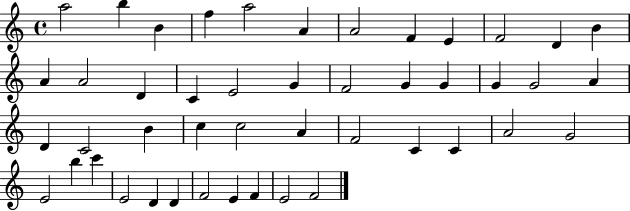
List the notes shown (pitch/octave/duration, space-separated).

A5/h B5/q B4/q F5/q A5/h A4/q A4/h F4/q E4/q F4/h D4/q B4/q A4/q A4/h D4/q C4/q E4/h G4/q F4/h G4/q G4/q G4/q G4/h A4/q D4/q C4/h B4/q C5/q C5/h A4/q F4/h C4/q C4/q A4/h G4/h E4/h B5/q C6/q E4/h D4/q D4/q F4/h E4/q F4/q E4/h F4/h